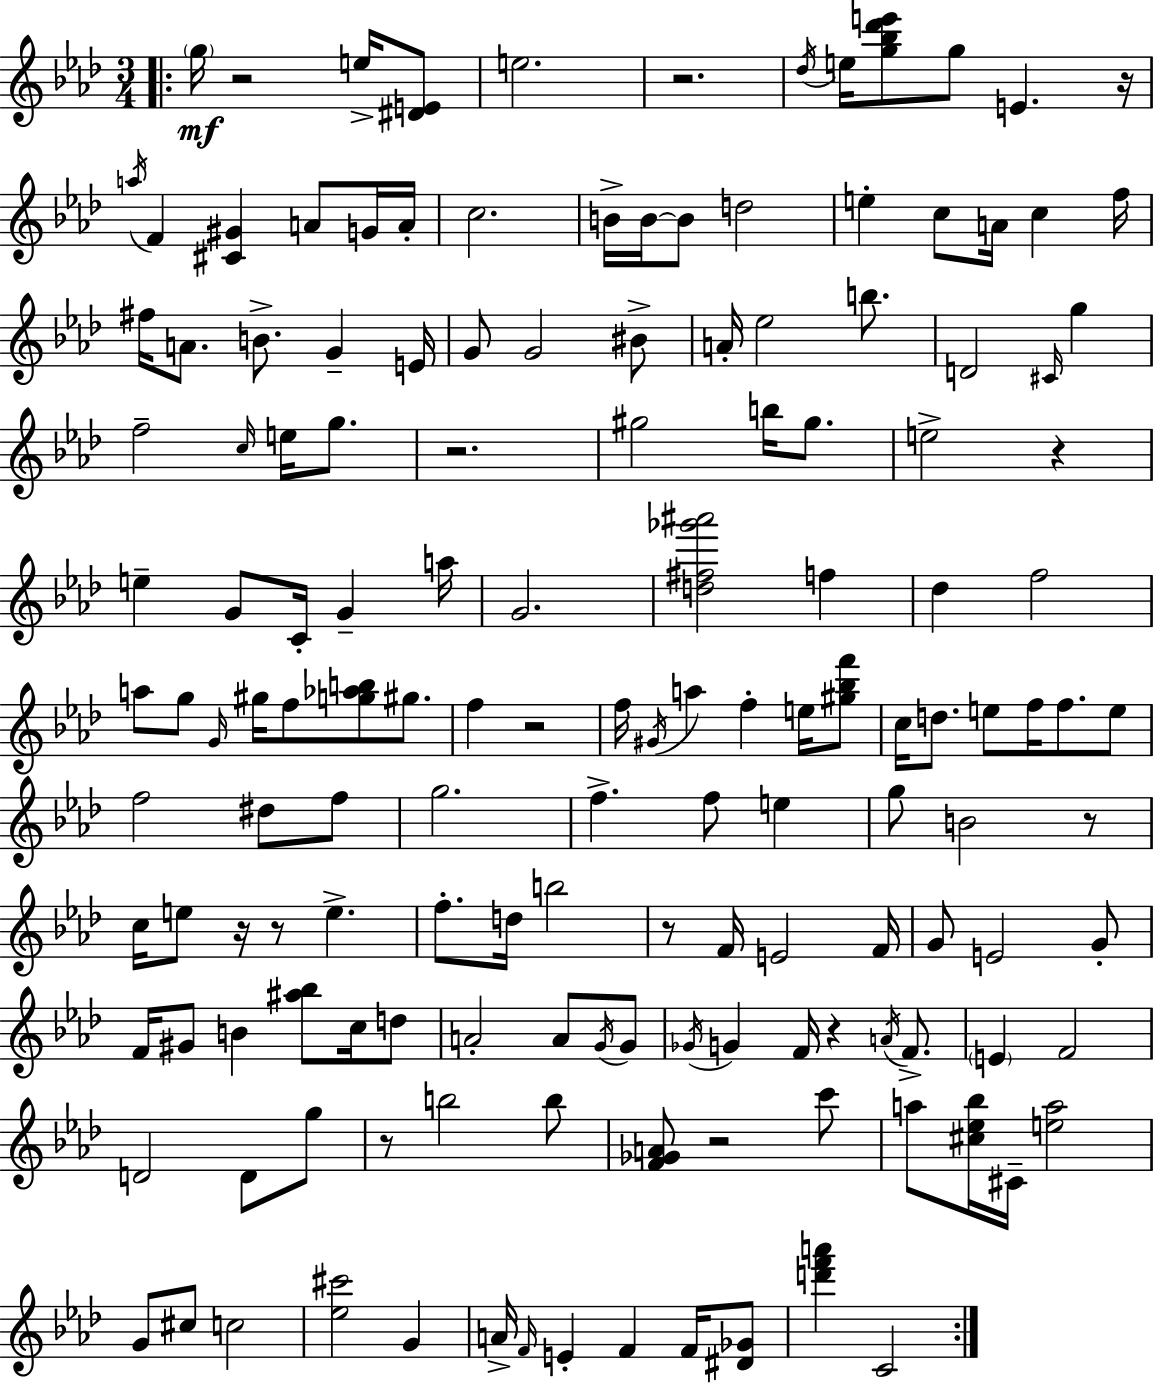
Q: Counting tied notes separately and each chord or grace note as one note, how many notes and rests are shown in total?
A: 152